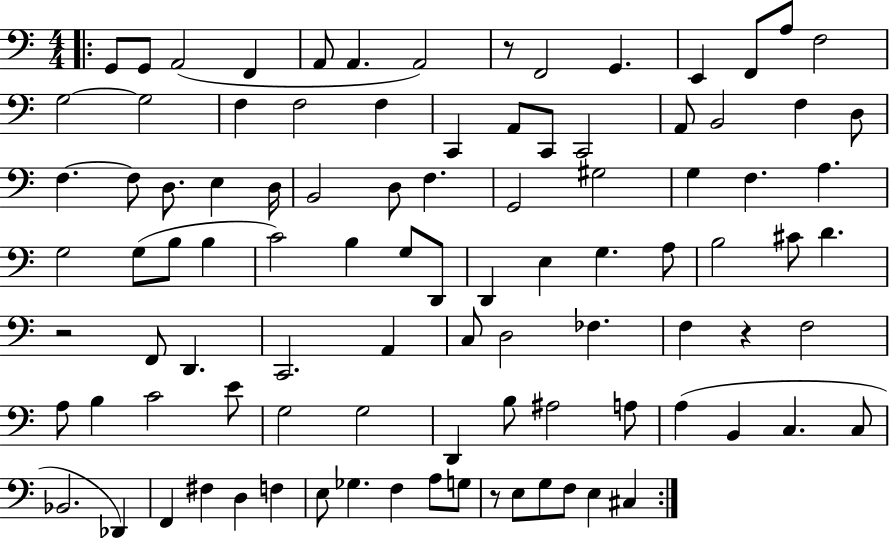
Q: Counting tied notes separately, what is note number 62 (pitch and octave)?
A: F3